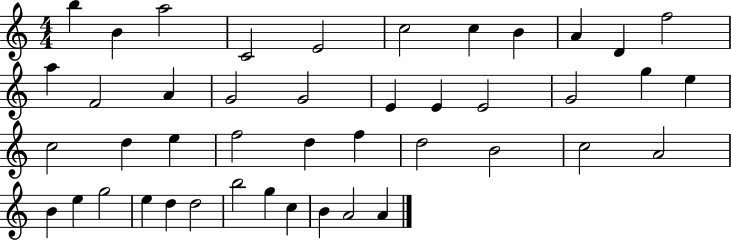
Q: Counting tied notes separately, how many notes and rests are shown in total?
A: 44